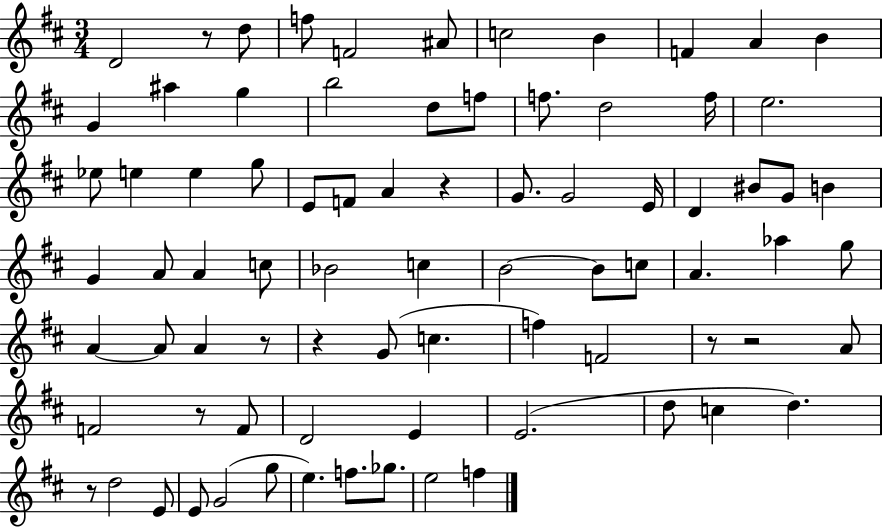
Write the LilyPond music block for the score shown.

{
  \clef treble
  \numericTimeSignature
  \time 3/4
  \key d \major
  d'2 r8 d''8 | f''8 f'2 ais'8 | c''2 b'4 | f'4 a'4 b'4 | \break g'4 ais''4 g''4 | b''2 d''8 f''8 | f''8. d''2 f''16 | e''2. | \break ees''8 e''4 e''4 g''8 | e'8 f'8 a'4 r4 | g'8. g'2 e'16 | d'4 bis'8 g'8 b'4 | \break g'4 a'8 a'4 c''8 | bes'2 c''4 | b'2~ b'8 c''8 | a'4. aes''4 g''8 | \break a'4~ a'8 a'4 r8 | r4 g'8( c''4. | f''4) f'2 | r8 r2 a'8 | \break f'2 r8 f'8 | d'2 e'4 | e'2.( | d''8 c''4 d''4.) | \break r8 d''2 e'8 | e'8 g'2( g''8 | e''4.) f''8. ges''8. | e''2 f''4 | \break \bar "|."
}